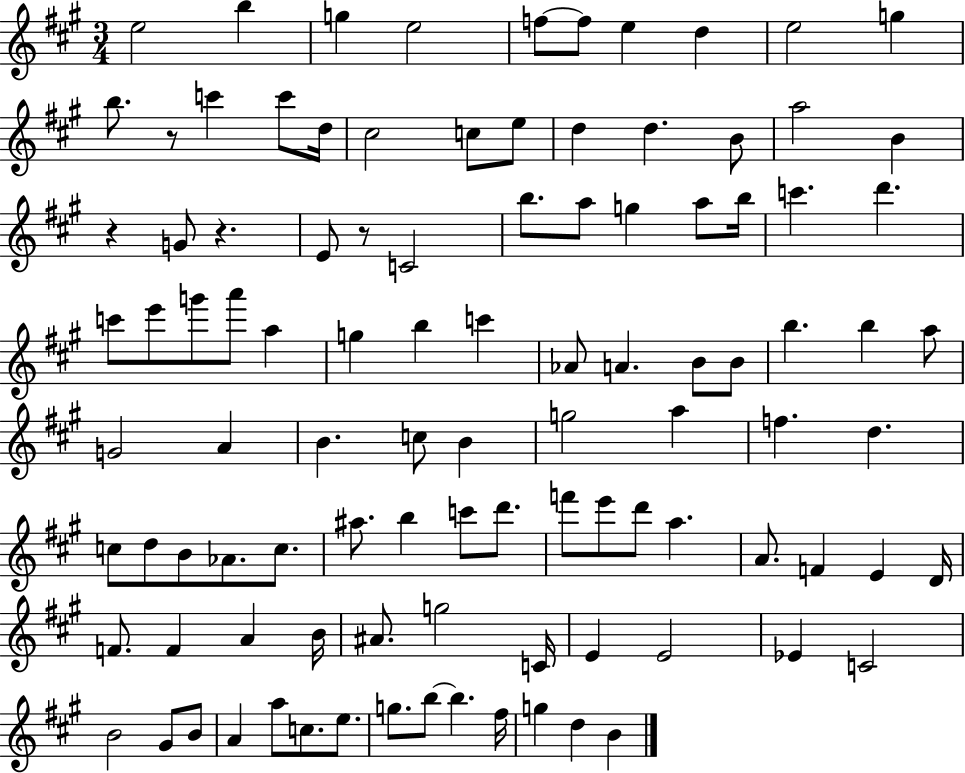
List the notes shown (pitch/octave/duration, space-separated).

E5/h B5/q G5/q E5/h F5/e F5/e E5/q D5/q E5/h G5/q B5/e. R/e C6/q C6/e D5/s C#5/h C5/e E5/e D5/q D5/q. B4/e A5/h B4/q R/q G4/e R/q. E4/e R/e C4/h B5/e. A5/e G5/q A5/e B5/s C6/q. D6/q. C6/e E6/e G6/e A6/e A5/q G5/q B5/q C6/q Ab4/e A4/q. B4/e B4/e B5/q. B5/q A5/e G4/h A4/q B4/q. C5/e B4/q G5/h A5/q F5/q. D5/q. C5/e D5/e B4/e Ab4/e. C5/e. A#5/e. B5/q C6/e D6/e. F6/e E6/e D6/e A5/q. A4/e. F4/q E4/q D4/s F4/e. F4/q A4/q B4/s A#4/e. G5/h C4/s E4/q E4/h Eb4/q C4/h B4/h G#4/e B4/e A4/q A5/e C5/e. E5/e. G5/e. B5/e B5/q. F#5/s G5/q D5/q B4/q